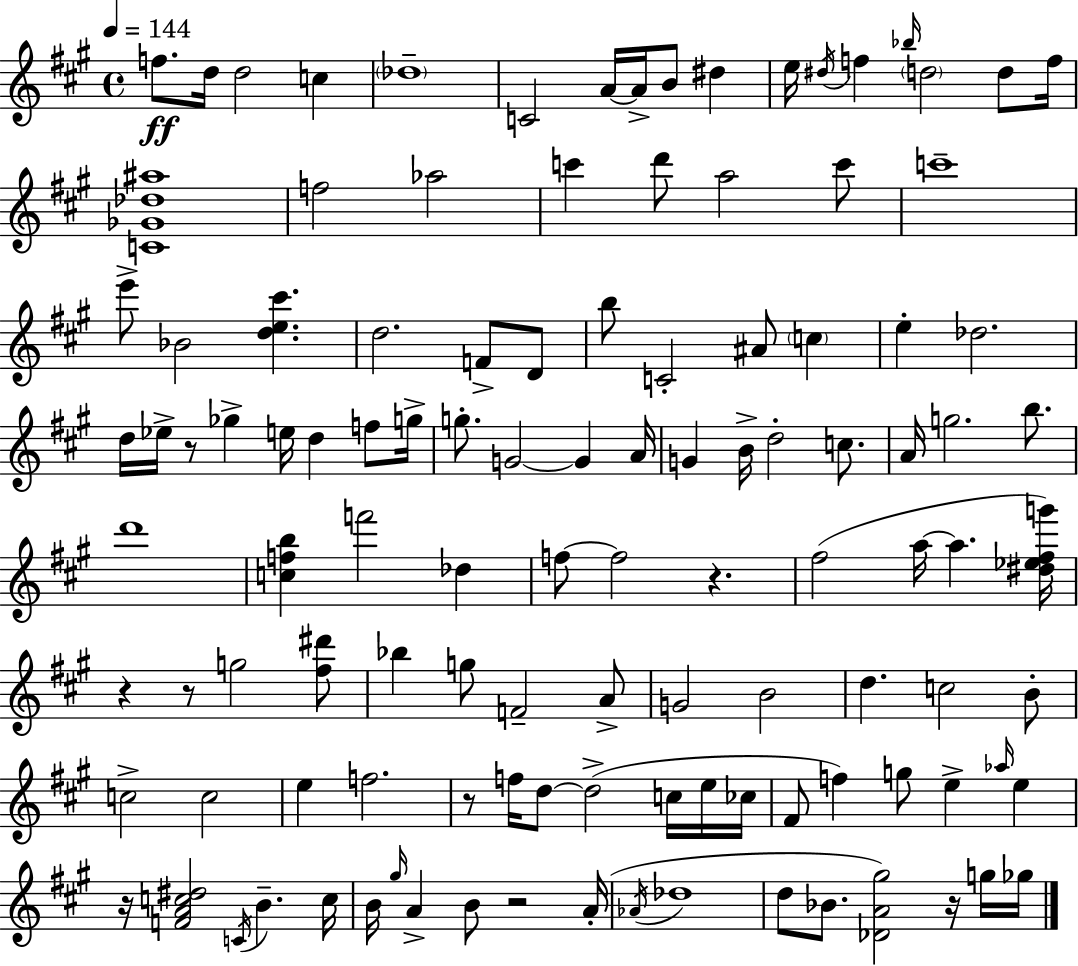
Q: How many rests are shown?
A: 8